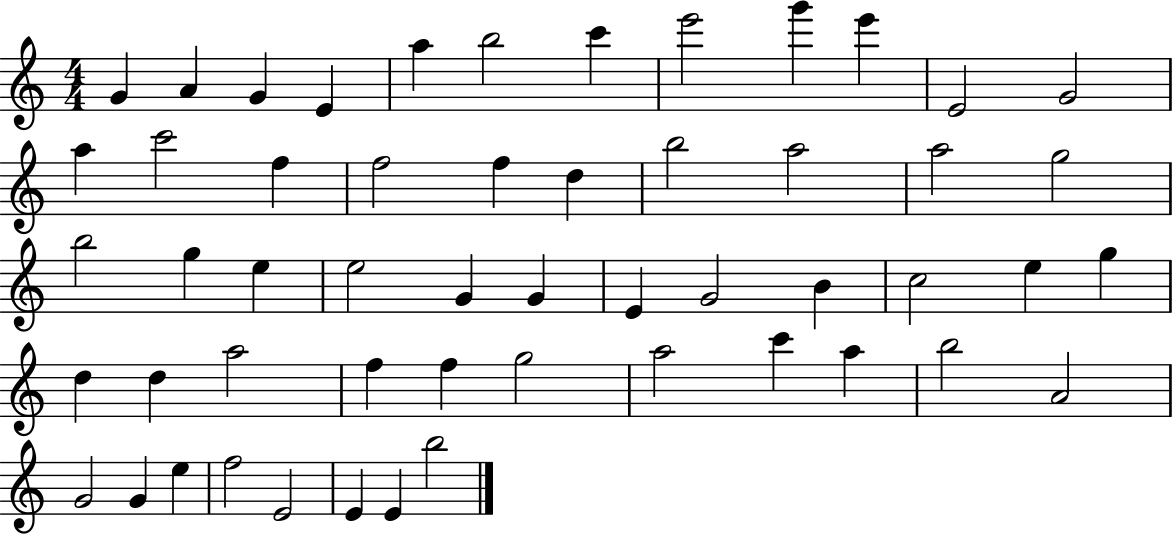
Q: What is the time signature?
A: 4/4